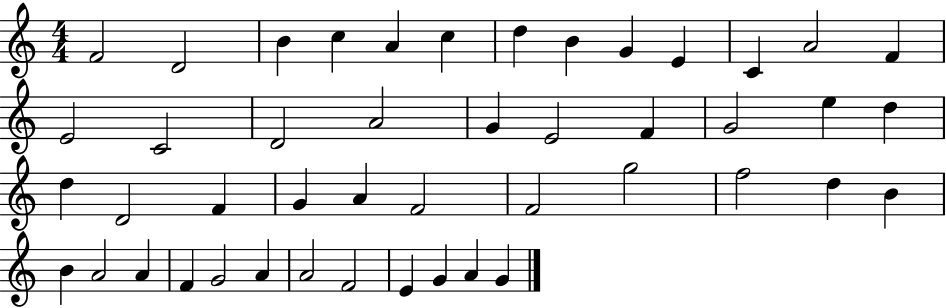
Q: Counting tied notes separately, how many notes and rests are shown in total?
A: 46